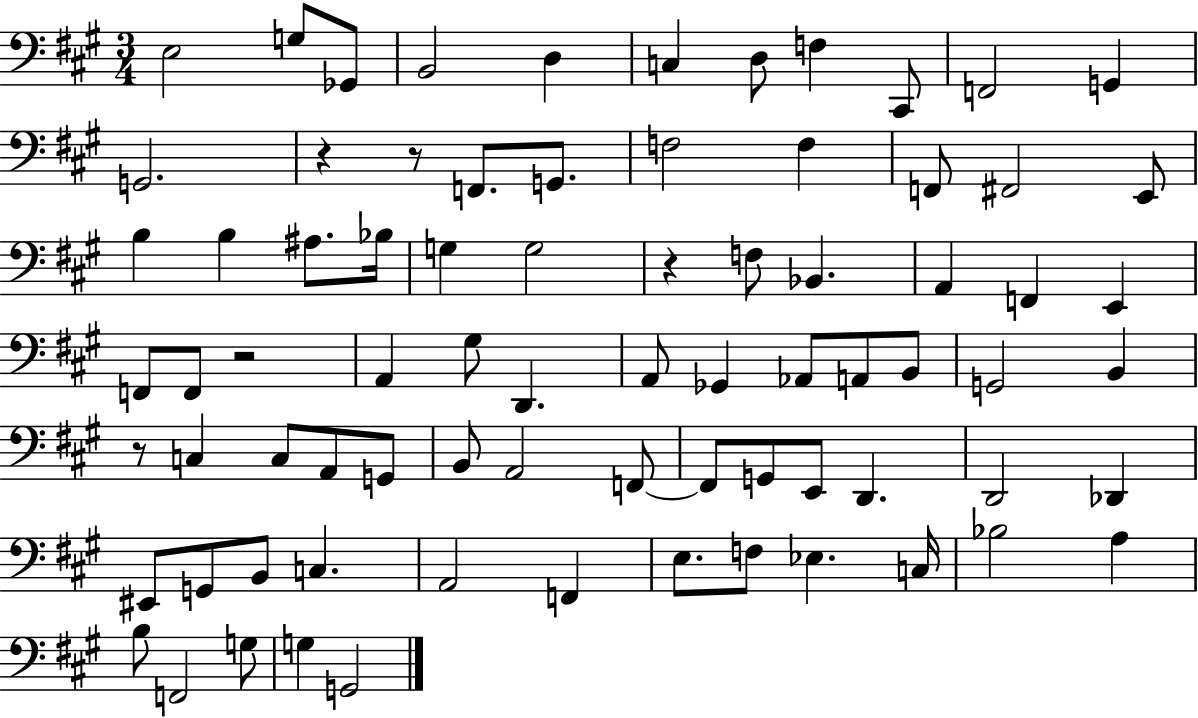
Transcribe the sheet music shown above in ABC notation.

X:1
T:
M:3/4
L:1/8
K:A clef=bass
E,4 =G, _G,, | B,,4 D,2 | =C,2 D, =F,2 ^C,, | =F,,4 =G,,2 |
=G,,6 | z2 z =F,,3/2 =G,,3/2 | =F,4 =F,2 | =F,, ^F,,4 E,, |
B,2 B,2 ^A,3/2 _B,/2 | =G,2 =G,4 | z2 =F, _B,,3 | A,,2 =F,,2 E,,2 |
=F,, =F,, z4 | A,,2 G, D,,3 | A,, _G,,2 _A,, =A,, B,, | =G,,4 B,,2 |
z =C,2 =C, A,, =G,, | B,, A,,4 =F,,- | =F,, =G,, E,, D,,3 | D,,4 _D,,2 |
^E,, =G,, B,, =C,3 | A,,4 =F,,2 | E,3/2 =F, _E,3 =C,/2 | _B,4 A,2 |
B, =F,,4 =G, | =G,2 =G,,4 |]